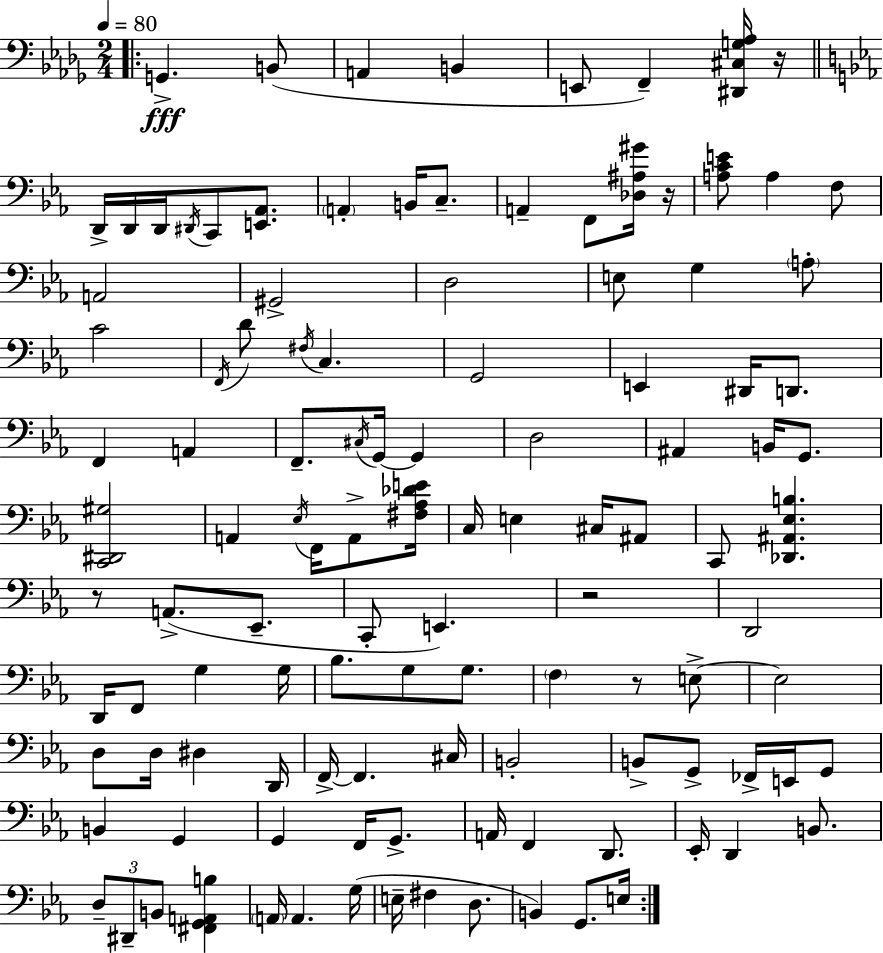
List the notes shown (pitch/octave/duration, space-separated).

G2/q. B2/e A2/q B2/q E2/e F2/q [D#2,C#3,G3,Ab3]/s R/s D2/s D2/s D2/s {D#2/s} C2/e [E2,Ab2]/e. A2/q B2/s C3/e. A2/q F2/e [Db3,A#3,G#4]/s R/s [A3,C4,E4]/e A3/q F3/e A2/h G#2/h D3/h E3/e G3/q A3/e C4/h {F2/s} D4/e {F#3/s} C3/q. G2/h E2/q D#2/s D2/e. F2/q A2/q F2/e. {C#3/s} G2/s G2/q D3/h A#2/q B2/s G2/e. [C2,D#2,G#3]/h A2/q {Eb3/s} F2/s A2/e [F#3,Ab3,Db4,E4]/s C3/s E3/q C#3/s A#2/e C2/e [Db2,A#2,Eb3,B3]/q. R/e A2/e. Eb2/e. C2/e E2/q. R/h D2/h D2/s F2/e G3/q G3/s Bb3/e. G3/e G3/e. F3/q R/e E3/e E3/h D3/e D3/s D#3/q D2/s F2/s F2/q. C#3/s B2/h B2/e G2/e Fb2/s E2/s G2/e B2/q G2/q G2/q F2/s G2/e. A2/s F2/q D2/e. Eb2/s D2/q B2/e. 3(D3/e D#2/e B2/e) [F#2,G2,A2,B3]/q A2/s A2/q. G3/s E3/s F#3/q D3/e. B2/q G2/e. E3/s